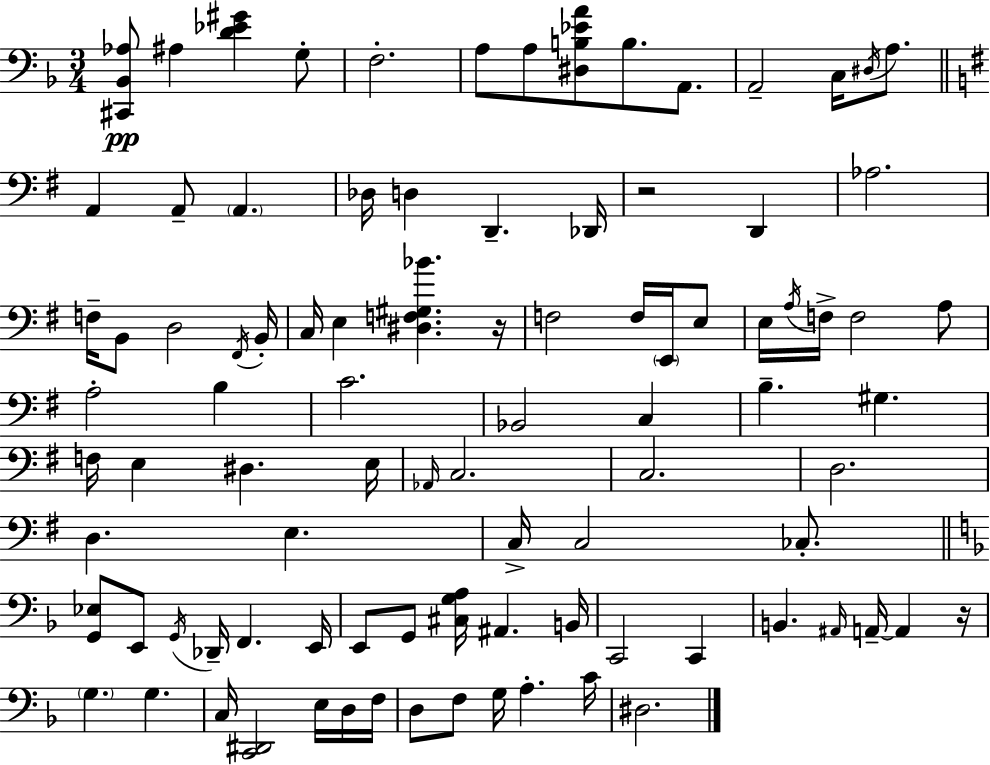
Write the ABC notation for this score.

X:1
T:
M:3/4
L:1/8
K:Dm clef=bass
!pp![^C,,B,,_A,] ^A,2 [D_E^G]2 .=G, | .F,6 | A, A, [^D,=B,_EA] =B,3/2 A,,3/2 | !tenuto!A,,4 C,/2 {/^D,/2} A,3/2 ||
K:G clef=bass
A,,2 !tenuto!A,, A,,3 | _D,/2 =D,2 !tenuto!=D,,3 _D,,/2 | z4 D,,2 | _A,6 |
!tenuto!=F,/2 B,, D,4 {/^F,,/2} .B,,/2 | C,/2 E,2 [^D,=F,^G,_B]3 z/2 | =F,4 =F,/2 E,,/2 E, | E,/2 {/A,/2} !accent!=F,/2 =F,4 A, |
.A,4 B,2 | C6 | _B,,4 C,2 | !tenuto!B,3 ^G,3 |
=F,/2 E,2 ^D,3 E,/2 | {_A,,/2} C,6 | C,6 | D,6 |
D,3 E,3 | !accent!C,/2 C,4 ._C,3/2 ||
K:Dm clef=bass
[G,,_E,] =E,, {/G,,/2} !tenuto!_D,,/2 F,,3 =E,,/2 | E,, G,, [^C,G,A,]/2 ^A,,3 =B,,/2 | C,,4 C,,2 | =B,,3 {^A,,/2} !tenuto!=A,,/2- =A,,2 z/2 |
G,3 G,3 | C,/2 [C,,^D,,]4 E,/2 =D,/2 F,/2 | D, F, G,/2 .A,3 C/2 | ^D,6 |]